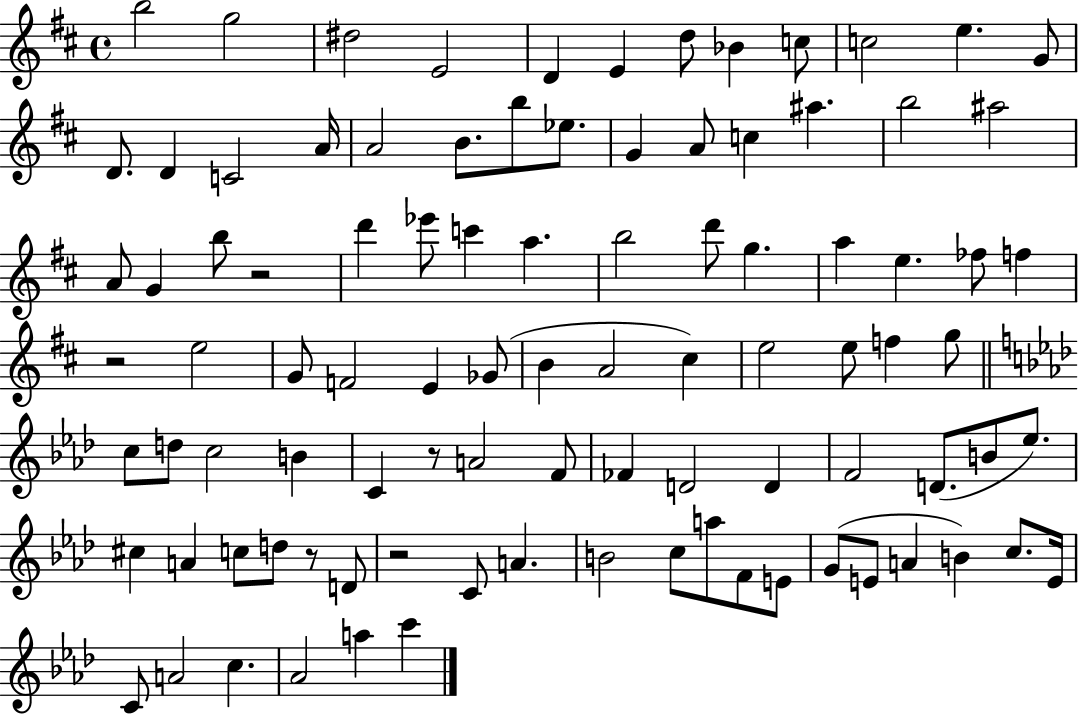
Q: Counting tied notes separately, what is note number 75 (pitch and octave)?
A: C5